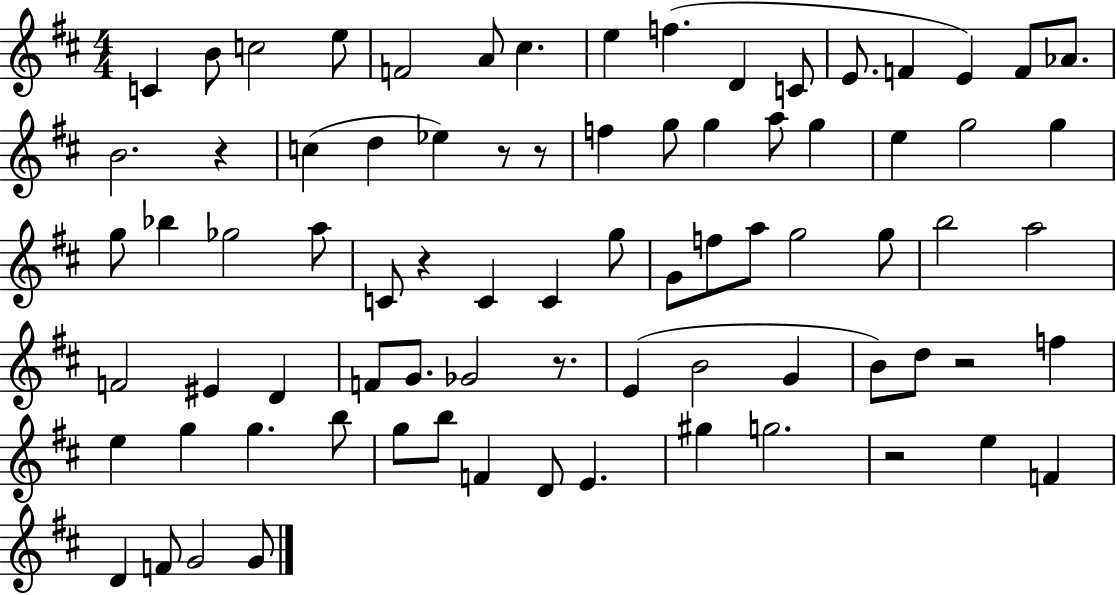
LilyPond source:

{
  \clef treble
  \numericTimeSignature
  \time 4/4
  \key d \major
  c'4 b'8 c''2 e''8 | f'2 a'8 cis''4. | e''4 f''4.( d'4 c'8 | e'8. f'4 e'4) f'8 aes'8. | \break b'2. r4 | c''4( d''4 ees''4) r8 r8 | f''4 g''8 g''4 a''8 g''4 | e''4 g''2 g''4 | \break g''8 bes''4 ges''2 a''8 | c'8 r4 c'4 c'4 g''8 | g'8 f''8 a''8 g''2 g''8 | b''2 a''2 | \break f'2 eis'4 d'4 | f'8 g'8. ges'2 r8. | e'4( b'2 g'4 | b'8) d''8 r2 f''4 | \break e''4 g''4 g''4. b''8 | g''8 b''8 f'4 d'8 e'4. | gis''4 g''2. | r2 e''4 f'4 | \break d'4 f'8 g'2 g'8 | \bar "|."
}